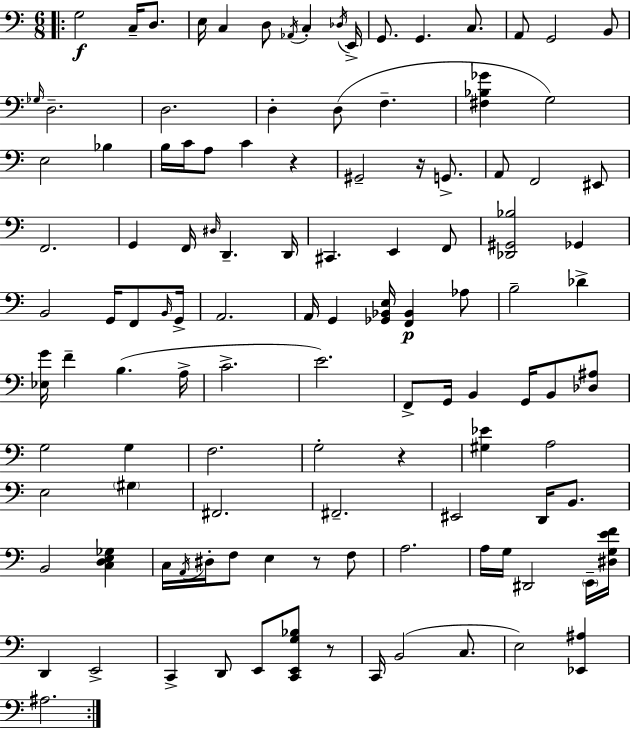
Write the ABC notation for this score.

X:1
T:
M:6/8
L:1/8
K:C clef=bass
|: !f!G,4 !tenuto!C,/2 D,3/2 | E,/2 C,2 D, {/_A,,/2} .C,2 {/_D,/2} !accent!E,,/2 | G,,3/2 G,,3 C,3/2 | A,, G,,4 B,, |
{_G,/2} !tenuto!D,6 | D,6 | .D,2 (D, !tenuto!F,3 | [^F,_B,_G]2 =G,4) |
E,4 _B,2 | B,/2 C/2 A, C2 z2 | !tenuto!^G,,4 z/2 !accent!=G,,3/2 | A,, F,,4 ^E,, |
F,,6 | G,,2 F,,/2 {^D,/2} !tenuto!=D,,3 =D,,/2 | ^C,,3 E,,2 F,, | [_D,,^G,,_B,]4 _G,,2 |
B,,4 G,,/2 F,, {B,,/2} !accent!G,,/2 | A,,6 | A,,/2 G,,2 [_G,,_B,,E,]/2 !p![F,,_B,,]2 _A, | !tenuto!B,4 !accent!_D2 |
[_E,G]/2 !tenuto!F2 (B,3 !accent!A,/2 | !accent!C6 | E6) | !accent!F,, G,,/2 B,,2 G,,/2 B,, [_D,^A,] |
G,4 G,2 | F,6 | .G,4 z2 | [^G,_E]2 A,4 |
E,4 ^G,2 | ^F,,6 | !tenuto!^F,,6 | ^E,,4 D,,/2 B,,3/2 |
B,,4 [C,D,E,_G,]2 | C,/2 {/A,,/2} .^D,/2 F, E,2 z F, | A,6 | A,/2 G,/2 ^D,,4 !tenuto!E,,/2 [^D,G,EF]/2 |
D,,2 !accent!E,,4 | !accent!C,,2 D,, E,, [C,,E,,G,_B,] z | C,,/2 (B,,4 C,3/2 | E,4) [_E,,^A,]2 |
^A,6 :|